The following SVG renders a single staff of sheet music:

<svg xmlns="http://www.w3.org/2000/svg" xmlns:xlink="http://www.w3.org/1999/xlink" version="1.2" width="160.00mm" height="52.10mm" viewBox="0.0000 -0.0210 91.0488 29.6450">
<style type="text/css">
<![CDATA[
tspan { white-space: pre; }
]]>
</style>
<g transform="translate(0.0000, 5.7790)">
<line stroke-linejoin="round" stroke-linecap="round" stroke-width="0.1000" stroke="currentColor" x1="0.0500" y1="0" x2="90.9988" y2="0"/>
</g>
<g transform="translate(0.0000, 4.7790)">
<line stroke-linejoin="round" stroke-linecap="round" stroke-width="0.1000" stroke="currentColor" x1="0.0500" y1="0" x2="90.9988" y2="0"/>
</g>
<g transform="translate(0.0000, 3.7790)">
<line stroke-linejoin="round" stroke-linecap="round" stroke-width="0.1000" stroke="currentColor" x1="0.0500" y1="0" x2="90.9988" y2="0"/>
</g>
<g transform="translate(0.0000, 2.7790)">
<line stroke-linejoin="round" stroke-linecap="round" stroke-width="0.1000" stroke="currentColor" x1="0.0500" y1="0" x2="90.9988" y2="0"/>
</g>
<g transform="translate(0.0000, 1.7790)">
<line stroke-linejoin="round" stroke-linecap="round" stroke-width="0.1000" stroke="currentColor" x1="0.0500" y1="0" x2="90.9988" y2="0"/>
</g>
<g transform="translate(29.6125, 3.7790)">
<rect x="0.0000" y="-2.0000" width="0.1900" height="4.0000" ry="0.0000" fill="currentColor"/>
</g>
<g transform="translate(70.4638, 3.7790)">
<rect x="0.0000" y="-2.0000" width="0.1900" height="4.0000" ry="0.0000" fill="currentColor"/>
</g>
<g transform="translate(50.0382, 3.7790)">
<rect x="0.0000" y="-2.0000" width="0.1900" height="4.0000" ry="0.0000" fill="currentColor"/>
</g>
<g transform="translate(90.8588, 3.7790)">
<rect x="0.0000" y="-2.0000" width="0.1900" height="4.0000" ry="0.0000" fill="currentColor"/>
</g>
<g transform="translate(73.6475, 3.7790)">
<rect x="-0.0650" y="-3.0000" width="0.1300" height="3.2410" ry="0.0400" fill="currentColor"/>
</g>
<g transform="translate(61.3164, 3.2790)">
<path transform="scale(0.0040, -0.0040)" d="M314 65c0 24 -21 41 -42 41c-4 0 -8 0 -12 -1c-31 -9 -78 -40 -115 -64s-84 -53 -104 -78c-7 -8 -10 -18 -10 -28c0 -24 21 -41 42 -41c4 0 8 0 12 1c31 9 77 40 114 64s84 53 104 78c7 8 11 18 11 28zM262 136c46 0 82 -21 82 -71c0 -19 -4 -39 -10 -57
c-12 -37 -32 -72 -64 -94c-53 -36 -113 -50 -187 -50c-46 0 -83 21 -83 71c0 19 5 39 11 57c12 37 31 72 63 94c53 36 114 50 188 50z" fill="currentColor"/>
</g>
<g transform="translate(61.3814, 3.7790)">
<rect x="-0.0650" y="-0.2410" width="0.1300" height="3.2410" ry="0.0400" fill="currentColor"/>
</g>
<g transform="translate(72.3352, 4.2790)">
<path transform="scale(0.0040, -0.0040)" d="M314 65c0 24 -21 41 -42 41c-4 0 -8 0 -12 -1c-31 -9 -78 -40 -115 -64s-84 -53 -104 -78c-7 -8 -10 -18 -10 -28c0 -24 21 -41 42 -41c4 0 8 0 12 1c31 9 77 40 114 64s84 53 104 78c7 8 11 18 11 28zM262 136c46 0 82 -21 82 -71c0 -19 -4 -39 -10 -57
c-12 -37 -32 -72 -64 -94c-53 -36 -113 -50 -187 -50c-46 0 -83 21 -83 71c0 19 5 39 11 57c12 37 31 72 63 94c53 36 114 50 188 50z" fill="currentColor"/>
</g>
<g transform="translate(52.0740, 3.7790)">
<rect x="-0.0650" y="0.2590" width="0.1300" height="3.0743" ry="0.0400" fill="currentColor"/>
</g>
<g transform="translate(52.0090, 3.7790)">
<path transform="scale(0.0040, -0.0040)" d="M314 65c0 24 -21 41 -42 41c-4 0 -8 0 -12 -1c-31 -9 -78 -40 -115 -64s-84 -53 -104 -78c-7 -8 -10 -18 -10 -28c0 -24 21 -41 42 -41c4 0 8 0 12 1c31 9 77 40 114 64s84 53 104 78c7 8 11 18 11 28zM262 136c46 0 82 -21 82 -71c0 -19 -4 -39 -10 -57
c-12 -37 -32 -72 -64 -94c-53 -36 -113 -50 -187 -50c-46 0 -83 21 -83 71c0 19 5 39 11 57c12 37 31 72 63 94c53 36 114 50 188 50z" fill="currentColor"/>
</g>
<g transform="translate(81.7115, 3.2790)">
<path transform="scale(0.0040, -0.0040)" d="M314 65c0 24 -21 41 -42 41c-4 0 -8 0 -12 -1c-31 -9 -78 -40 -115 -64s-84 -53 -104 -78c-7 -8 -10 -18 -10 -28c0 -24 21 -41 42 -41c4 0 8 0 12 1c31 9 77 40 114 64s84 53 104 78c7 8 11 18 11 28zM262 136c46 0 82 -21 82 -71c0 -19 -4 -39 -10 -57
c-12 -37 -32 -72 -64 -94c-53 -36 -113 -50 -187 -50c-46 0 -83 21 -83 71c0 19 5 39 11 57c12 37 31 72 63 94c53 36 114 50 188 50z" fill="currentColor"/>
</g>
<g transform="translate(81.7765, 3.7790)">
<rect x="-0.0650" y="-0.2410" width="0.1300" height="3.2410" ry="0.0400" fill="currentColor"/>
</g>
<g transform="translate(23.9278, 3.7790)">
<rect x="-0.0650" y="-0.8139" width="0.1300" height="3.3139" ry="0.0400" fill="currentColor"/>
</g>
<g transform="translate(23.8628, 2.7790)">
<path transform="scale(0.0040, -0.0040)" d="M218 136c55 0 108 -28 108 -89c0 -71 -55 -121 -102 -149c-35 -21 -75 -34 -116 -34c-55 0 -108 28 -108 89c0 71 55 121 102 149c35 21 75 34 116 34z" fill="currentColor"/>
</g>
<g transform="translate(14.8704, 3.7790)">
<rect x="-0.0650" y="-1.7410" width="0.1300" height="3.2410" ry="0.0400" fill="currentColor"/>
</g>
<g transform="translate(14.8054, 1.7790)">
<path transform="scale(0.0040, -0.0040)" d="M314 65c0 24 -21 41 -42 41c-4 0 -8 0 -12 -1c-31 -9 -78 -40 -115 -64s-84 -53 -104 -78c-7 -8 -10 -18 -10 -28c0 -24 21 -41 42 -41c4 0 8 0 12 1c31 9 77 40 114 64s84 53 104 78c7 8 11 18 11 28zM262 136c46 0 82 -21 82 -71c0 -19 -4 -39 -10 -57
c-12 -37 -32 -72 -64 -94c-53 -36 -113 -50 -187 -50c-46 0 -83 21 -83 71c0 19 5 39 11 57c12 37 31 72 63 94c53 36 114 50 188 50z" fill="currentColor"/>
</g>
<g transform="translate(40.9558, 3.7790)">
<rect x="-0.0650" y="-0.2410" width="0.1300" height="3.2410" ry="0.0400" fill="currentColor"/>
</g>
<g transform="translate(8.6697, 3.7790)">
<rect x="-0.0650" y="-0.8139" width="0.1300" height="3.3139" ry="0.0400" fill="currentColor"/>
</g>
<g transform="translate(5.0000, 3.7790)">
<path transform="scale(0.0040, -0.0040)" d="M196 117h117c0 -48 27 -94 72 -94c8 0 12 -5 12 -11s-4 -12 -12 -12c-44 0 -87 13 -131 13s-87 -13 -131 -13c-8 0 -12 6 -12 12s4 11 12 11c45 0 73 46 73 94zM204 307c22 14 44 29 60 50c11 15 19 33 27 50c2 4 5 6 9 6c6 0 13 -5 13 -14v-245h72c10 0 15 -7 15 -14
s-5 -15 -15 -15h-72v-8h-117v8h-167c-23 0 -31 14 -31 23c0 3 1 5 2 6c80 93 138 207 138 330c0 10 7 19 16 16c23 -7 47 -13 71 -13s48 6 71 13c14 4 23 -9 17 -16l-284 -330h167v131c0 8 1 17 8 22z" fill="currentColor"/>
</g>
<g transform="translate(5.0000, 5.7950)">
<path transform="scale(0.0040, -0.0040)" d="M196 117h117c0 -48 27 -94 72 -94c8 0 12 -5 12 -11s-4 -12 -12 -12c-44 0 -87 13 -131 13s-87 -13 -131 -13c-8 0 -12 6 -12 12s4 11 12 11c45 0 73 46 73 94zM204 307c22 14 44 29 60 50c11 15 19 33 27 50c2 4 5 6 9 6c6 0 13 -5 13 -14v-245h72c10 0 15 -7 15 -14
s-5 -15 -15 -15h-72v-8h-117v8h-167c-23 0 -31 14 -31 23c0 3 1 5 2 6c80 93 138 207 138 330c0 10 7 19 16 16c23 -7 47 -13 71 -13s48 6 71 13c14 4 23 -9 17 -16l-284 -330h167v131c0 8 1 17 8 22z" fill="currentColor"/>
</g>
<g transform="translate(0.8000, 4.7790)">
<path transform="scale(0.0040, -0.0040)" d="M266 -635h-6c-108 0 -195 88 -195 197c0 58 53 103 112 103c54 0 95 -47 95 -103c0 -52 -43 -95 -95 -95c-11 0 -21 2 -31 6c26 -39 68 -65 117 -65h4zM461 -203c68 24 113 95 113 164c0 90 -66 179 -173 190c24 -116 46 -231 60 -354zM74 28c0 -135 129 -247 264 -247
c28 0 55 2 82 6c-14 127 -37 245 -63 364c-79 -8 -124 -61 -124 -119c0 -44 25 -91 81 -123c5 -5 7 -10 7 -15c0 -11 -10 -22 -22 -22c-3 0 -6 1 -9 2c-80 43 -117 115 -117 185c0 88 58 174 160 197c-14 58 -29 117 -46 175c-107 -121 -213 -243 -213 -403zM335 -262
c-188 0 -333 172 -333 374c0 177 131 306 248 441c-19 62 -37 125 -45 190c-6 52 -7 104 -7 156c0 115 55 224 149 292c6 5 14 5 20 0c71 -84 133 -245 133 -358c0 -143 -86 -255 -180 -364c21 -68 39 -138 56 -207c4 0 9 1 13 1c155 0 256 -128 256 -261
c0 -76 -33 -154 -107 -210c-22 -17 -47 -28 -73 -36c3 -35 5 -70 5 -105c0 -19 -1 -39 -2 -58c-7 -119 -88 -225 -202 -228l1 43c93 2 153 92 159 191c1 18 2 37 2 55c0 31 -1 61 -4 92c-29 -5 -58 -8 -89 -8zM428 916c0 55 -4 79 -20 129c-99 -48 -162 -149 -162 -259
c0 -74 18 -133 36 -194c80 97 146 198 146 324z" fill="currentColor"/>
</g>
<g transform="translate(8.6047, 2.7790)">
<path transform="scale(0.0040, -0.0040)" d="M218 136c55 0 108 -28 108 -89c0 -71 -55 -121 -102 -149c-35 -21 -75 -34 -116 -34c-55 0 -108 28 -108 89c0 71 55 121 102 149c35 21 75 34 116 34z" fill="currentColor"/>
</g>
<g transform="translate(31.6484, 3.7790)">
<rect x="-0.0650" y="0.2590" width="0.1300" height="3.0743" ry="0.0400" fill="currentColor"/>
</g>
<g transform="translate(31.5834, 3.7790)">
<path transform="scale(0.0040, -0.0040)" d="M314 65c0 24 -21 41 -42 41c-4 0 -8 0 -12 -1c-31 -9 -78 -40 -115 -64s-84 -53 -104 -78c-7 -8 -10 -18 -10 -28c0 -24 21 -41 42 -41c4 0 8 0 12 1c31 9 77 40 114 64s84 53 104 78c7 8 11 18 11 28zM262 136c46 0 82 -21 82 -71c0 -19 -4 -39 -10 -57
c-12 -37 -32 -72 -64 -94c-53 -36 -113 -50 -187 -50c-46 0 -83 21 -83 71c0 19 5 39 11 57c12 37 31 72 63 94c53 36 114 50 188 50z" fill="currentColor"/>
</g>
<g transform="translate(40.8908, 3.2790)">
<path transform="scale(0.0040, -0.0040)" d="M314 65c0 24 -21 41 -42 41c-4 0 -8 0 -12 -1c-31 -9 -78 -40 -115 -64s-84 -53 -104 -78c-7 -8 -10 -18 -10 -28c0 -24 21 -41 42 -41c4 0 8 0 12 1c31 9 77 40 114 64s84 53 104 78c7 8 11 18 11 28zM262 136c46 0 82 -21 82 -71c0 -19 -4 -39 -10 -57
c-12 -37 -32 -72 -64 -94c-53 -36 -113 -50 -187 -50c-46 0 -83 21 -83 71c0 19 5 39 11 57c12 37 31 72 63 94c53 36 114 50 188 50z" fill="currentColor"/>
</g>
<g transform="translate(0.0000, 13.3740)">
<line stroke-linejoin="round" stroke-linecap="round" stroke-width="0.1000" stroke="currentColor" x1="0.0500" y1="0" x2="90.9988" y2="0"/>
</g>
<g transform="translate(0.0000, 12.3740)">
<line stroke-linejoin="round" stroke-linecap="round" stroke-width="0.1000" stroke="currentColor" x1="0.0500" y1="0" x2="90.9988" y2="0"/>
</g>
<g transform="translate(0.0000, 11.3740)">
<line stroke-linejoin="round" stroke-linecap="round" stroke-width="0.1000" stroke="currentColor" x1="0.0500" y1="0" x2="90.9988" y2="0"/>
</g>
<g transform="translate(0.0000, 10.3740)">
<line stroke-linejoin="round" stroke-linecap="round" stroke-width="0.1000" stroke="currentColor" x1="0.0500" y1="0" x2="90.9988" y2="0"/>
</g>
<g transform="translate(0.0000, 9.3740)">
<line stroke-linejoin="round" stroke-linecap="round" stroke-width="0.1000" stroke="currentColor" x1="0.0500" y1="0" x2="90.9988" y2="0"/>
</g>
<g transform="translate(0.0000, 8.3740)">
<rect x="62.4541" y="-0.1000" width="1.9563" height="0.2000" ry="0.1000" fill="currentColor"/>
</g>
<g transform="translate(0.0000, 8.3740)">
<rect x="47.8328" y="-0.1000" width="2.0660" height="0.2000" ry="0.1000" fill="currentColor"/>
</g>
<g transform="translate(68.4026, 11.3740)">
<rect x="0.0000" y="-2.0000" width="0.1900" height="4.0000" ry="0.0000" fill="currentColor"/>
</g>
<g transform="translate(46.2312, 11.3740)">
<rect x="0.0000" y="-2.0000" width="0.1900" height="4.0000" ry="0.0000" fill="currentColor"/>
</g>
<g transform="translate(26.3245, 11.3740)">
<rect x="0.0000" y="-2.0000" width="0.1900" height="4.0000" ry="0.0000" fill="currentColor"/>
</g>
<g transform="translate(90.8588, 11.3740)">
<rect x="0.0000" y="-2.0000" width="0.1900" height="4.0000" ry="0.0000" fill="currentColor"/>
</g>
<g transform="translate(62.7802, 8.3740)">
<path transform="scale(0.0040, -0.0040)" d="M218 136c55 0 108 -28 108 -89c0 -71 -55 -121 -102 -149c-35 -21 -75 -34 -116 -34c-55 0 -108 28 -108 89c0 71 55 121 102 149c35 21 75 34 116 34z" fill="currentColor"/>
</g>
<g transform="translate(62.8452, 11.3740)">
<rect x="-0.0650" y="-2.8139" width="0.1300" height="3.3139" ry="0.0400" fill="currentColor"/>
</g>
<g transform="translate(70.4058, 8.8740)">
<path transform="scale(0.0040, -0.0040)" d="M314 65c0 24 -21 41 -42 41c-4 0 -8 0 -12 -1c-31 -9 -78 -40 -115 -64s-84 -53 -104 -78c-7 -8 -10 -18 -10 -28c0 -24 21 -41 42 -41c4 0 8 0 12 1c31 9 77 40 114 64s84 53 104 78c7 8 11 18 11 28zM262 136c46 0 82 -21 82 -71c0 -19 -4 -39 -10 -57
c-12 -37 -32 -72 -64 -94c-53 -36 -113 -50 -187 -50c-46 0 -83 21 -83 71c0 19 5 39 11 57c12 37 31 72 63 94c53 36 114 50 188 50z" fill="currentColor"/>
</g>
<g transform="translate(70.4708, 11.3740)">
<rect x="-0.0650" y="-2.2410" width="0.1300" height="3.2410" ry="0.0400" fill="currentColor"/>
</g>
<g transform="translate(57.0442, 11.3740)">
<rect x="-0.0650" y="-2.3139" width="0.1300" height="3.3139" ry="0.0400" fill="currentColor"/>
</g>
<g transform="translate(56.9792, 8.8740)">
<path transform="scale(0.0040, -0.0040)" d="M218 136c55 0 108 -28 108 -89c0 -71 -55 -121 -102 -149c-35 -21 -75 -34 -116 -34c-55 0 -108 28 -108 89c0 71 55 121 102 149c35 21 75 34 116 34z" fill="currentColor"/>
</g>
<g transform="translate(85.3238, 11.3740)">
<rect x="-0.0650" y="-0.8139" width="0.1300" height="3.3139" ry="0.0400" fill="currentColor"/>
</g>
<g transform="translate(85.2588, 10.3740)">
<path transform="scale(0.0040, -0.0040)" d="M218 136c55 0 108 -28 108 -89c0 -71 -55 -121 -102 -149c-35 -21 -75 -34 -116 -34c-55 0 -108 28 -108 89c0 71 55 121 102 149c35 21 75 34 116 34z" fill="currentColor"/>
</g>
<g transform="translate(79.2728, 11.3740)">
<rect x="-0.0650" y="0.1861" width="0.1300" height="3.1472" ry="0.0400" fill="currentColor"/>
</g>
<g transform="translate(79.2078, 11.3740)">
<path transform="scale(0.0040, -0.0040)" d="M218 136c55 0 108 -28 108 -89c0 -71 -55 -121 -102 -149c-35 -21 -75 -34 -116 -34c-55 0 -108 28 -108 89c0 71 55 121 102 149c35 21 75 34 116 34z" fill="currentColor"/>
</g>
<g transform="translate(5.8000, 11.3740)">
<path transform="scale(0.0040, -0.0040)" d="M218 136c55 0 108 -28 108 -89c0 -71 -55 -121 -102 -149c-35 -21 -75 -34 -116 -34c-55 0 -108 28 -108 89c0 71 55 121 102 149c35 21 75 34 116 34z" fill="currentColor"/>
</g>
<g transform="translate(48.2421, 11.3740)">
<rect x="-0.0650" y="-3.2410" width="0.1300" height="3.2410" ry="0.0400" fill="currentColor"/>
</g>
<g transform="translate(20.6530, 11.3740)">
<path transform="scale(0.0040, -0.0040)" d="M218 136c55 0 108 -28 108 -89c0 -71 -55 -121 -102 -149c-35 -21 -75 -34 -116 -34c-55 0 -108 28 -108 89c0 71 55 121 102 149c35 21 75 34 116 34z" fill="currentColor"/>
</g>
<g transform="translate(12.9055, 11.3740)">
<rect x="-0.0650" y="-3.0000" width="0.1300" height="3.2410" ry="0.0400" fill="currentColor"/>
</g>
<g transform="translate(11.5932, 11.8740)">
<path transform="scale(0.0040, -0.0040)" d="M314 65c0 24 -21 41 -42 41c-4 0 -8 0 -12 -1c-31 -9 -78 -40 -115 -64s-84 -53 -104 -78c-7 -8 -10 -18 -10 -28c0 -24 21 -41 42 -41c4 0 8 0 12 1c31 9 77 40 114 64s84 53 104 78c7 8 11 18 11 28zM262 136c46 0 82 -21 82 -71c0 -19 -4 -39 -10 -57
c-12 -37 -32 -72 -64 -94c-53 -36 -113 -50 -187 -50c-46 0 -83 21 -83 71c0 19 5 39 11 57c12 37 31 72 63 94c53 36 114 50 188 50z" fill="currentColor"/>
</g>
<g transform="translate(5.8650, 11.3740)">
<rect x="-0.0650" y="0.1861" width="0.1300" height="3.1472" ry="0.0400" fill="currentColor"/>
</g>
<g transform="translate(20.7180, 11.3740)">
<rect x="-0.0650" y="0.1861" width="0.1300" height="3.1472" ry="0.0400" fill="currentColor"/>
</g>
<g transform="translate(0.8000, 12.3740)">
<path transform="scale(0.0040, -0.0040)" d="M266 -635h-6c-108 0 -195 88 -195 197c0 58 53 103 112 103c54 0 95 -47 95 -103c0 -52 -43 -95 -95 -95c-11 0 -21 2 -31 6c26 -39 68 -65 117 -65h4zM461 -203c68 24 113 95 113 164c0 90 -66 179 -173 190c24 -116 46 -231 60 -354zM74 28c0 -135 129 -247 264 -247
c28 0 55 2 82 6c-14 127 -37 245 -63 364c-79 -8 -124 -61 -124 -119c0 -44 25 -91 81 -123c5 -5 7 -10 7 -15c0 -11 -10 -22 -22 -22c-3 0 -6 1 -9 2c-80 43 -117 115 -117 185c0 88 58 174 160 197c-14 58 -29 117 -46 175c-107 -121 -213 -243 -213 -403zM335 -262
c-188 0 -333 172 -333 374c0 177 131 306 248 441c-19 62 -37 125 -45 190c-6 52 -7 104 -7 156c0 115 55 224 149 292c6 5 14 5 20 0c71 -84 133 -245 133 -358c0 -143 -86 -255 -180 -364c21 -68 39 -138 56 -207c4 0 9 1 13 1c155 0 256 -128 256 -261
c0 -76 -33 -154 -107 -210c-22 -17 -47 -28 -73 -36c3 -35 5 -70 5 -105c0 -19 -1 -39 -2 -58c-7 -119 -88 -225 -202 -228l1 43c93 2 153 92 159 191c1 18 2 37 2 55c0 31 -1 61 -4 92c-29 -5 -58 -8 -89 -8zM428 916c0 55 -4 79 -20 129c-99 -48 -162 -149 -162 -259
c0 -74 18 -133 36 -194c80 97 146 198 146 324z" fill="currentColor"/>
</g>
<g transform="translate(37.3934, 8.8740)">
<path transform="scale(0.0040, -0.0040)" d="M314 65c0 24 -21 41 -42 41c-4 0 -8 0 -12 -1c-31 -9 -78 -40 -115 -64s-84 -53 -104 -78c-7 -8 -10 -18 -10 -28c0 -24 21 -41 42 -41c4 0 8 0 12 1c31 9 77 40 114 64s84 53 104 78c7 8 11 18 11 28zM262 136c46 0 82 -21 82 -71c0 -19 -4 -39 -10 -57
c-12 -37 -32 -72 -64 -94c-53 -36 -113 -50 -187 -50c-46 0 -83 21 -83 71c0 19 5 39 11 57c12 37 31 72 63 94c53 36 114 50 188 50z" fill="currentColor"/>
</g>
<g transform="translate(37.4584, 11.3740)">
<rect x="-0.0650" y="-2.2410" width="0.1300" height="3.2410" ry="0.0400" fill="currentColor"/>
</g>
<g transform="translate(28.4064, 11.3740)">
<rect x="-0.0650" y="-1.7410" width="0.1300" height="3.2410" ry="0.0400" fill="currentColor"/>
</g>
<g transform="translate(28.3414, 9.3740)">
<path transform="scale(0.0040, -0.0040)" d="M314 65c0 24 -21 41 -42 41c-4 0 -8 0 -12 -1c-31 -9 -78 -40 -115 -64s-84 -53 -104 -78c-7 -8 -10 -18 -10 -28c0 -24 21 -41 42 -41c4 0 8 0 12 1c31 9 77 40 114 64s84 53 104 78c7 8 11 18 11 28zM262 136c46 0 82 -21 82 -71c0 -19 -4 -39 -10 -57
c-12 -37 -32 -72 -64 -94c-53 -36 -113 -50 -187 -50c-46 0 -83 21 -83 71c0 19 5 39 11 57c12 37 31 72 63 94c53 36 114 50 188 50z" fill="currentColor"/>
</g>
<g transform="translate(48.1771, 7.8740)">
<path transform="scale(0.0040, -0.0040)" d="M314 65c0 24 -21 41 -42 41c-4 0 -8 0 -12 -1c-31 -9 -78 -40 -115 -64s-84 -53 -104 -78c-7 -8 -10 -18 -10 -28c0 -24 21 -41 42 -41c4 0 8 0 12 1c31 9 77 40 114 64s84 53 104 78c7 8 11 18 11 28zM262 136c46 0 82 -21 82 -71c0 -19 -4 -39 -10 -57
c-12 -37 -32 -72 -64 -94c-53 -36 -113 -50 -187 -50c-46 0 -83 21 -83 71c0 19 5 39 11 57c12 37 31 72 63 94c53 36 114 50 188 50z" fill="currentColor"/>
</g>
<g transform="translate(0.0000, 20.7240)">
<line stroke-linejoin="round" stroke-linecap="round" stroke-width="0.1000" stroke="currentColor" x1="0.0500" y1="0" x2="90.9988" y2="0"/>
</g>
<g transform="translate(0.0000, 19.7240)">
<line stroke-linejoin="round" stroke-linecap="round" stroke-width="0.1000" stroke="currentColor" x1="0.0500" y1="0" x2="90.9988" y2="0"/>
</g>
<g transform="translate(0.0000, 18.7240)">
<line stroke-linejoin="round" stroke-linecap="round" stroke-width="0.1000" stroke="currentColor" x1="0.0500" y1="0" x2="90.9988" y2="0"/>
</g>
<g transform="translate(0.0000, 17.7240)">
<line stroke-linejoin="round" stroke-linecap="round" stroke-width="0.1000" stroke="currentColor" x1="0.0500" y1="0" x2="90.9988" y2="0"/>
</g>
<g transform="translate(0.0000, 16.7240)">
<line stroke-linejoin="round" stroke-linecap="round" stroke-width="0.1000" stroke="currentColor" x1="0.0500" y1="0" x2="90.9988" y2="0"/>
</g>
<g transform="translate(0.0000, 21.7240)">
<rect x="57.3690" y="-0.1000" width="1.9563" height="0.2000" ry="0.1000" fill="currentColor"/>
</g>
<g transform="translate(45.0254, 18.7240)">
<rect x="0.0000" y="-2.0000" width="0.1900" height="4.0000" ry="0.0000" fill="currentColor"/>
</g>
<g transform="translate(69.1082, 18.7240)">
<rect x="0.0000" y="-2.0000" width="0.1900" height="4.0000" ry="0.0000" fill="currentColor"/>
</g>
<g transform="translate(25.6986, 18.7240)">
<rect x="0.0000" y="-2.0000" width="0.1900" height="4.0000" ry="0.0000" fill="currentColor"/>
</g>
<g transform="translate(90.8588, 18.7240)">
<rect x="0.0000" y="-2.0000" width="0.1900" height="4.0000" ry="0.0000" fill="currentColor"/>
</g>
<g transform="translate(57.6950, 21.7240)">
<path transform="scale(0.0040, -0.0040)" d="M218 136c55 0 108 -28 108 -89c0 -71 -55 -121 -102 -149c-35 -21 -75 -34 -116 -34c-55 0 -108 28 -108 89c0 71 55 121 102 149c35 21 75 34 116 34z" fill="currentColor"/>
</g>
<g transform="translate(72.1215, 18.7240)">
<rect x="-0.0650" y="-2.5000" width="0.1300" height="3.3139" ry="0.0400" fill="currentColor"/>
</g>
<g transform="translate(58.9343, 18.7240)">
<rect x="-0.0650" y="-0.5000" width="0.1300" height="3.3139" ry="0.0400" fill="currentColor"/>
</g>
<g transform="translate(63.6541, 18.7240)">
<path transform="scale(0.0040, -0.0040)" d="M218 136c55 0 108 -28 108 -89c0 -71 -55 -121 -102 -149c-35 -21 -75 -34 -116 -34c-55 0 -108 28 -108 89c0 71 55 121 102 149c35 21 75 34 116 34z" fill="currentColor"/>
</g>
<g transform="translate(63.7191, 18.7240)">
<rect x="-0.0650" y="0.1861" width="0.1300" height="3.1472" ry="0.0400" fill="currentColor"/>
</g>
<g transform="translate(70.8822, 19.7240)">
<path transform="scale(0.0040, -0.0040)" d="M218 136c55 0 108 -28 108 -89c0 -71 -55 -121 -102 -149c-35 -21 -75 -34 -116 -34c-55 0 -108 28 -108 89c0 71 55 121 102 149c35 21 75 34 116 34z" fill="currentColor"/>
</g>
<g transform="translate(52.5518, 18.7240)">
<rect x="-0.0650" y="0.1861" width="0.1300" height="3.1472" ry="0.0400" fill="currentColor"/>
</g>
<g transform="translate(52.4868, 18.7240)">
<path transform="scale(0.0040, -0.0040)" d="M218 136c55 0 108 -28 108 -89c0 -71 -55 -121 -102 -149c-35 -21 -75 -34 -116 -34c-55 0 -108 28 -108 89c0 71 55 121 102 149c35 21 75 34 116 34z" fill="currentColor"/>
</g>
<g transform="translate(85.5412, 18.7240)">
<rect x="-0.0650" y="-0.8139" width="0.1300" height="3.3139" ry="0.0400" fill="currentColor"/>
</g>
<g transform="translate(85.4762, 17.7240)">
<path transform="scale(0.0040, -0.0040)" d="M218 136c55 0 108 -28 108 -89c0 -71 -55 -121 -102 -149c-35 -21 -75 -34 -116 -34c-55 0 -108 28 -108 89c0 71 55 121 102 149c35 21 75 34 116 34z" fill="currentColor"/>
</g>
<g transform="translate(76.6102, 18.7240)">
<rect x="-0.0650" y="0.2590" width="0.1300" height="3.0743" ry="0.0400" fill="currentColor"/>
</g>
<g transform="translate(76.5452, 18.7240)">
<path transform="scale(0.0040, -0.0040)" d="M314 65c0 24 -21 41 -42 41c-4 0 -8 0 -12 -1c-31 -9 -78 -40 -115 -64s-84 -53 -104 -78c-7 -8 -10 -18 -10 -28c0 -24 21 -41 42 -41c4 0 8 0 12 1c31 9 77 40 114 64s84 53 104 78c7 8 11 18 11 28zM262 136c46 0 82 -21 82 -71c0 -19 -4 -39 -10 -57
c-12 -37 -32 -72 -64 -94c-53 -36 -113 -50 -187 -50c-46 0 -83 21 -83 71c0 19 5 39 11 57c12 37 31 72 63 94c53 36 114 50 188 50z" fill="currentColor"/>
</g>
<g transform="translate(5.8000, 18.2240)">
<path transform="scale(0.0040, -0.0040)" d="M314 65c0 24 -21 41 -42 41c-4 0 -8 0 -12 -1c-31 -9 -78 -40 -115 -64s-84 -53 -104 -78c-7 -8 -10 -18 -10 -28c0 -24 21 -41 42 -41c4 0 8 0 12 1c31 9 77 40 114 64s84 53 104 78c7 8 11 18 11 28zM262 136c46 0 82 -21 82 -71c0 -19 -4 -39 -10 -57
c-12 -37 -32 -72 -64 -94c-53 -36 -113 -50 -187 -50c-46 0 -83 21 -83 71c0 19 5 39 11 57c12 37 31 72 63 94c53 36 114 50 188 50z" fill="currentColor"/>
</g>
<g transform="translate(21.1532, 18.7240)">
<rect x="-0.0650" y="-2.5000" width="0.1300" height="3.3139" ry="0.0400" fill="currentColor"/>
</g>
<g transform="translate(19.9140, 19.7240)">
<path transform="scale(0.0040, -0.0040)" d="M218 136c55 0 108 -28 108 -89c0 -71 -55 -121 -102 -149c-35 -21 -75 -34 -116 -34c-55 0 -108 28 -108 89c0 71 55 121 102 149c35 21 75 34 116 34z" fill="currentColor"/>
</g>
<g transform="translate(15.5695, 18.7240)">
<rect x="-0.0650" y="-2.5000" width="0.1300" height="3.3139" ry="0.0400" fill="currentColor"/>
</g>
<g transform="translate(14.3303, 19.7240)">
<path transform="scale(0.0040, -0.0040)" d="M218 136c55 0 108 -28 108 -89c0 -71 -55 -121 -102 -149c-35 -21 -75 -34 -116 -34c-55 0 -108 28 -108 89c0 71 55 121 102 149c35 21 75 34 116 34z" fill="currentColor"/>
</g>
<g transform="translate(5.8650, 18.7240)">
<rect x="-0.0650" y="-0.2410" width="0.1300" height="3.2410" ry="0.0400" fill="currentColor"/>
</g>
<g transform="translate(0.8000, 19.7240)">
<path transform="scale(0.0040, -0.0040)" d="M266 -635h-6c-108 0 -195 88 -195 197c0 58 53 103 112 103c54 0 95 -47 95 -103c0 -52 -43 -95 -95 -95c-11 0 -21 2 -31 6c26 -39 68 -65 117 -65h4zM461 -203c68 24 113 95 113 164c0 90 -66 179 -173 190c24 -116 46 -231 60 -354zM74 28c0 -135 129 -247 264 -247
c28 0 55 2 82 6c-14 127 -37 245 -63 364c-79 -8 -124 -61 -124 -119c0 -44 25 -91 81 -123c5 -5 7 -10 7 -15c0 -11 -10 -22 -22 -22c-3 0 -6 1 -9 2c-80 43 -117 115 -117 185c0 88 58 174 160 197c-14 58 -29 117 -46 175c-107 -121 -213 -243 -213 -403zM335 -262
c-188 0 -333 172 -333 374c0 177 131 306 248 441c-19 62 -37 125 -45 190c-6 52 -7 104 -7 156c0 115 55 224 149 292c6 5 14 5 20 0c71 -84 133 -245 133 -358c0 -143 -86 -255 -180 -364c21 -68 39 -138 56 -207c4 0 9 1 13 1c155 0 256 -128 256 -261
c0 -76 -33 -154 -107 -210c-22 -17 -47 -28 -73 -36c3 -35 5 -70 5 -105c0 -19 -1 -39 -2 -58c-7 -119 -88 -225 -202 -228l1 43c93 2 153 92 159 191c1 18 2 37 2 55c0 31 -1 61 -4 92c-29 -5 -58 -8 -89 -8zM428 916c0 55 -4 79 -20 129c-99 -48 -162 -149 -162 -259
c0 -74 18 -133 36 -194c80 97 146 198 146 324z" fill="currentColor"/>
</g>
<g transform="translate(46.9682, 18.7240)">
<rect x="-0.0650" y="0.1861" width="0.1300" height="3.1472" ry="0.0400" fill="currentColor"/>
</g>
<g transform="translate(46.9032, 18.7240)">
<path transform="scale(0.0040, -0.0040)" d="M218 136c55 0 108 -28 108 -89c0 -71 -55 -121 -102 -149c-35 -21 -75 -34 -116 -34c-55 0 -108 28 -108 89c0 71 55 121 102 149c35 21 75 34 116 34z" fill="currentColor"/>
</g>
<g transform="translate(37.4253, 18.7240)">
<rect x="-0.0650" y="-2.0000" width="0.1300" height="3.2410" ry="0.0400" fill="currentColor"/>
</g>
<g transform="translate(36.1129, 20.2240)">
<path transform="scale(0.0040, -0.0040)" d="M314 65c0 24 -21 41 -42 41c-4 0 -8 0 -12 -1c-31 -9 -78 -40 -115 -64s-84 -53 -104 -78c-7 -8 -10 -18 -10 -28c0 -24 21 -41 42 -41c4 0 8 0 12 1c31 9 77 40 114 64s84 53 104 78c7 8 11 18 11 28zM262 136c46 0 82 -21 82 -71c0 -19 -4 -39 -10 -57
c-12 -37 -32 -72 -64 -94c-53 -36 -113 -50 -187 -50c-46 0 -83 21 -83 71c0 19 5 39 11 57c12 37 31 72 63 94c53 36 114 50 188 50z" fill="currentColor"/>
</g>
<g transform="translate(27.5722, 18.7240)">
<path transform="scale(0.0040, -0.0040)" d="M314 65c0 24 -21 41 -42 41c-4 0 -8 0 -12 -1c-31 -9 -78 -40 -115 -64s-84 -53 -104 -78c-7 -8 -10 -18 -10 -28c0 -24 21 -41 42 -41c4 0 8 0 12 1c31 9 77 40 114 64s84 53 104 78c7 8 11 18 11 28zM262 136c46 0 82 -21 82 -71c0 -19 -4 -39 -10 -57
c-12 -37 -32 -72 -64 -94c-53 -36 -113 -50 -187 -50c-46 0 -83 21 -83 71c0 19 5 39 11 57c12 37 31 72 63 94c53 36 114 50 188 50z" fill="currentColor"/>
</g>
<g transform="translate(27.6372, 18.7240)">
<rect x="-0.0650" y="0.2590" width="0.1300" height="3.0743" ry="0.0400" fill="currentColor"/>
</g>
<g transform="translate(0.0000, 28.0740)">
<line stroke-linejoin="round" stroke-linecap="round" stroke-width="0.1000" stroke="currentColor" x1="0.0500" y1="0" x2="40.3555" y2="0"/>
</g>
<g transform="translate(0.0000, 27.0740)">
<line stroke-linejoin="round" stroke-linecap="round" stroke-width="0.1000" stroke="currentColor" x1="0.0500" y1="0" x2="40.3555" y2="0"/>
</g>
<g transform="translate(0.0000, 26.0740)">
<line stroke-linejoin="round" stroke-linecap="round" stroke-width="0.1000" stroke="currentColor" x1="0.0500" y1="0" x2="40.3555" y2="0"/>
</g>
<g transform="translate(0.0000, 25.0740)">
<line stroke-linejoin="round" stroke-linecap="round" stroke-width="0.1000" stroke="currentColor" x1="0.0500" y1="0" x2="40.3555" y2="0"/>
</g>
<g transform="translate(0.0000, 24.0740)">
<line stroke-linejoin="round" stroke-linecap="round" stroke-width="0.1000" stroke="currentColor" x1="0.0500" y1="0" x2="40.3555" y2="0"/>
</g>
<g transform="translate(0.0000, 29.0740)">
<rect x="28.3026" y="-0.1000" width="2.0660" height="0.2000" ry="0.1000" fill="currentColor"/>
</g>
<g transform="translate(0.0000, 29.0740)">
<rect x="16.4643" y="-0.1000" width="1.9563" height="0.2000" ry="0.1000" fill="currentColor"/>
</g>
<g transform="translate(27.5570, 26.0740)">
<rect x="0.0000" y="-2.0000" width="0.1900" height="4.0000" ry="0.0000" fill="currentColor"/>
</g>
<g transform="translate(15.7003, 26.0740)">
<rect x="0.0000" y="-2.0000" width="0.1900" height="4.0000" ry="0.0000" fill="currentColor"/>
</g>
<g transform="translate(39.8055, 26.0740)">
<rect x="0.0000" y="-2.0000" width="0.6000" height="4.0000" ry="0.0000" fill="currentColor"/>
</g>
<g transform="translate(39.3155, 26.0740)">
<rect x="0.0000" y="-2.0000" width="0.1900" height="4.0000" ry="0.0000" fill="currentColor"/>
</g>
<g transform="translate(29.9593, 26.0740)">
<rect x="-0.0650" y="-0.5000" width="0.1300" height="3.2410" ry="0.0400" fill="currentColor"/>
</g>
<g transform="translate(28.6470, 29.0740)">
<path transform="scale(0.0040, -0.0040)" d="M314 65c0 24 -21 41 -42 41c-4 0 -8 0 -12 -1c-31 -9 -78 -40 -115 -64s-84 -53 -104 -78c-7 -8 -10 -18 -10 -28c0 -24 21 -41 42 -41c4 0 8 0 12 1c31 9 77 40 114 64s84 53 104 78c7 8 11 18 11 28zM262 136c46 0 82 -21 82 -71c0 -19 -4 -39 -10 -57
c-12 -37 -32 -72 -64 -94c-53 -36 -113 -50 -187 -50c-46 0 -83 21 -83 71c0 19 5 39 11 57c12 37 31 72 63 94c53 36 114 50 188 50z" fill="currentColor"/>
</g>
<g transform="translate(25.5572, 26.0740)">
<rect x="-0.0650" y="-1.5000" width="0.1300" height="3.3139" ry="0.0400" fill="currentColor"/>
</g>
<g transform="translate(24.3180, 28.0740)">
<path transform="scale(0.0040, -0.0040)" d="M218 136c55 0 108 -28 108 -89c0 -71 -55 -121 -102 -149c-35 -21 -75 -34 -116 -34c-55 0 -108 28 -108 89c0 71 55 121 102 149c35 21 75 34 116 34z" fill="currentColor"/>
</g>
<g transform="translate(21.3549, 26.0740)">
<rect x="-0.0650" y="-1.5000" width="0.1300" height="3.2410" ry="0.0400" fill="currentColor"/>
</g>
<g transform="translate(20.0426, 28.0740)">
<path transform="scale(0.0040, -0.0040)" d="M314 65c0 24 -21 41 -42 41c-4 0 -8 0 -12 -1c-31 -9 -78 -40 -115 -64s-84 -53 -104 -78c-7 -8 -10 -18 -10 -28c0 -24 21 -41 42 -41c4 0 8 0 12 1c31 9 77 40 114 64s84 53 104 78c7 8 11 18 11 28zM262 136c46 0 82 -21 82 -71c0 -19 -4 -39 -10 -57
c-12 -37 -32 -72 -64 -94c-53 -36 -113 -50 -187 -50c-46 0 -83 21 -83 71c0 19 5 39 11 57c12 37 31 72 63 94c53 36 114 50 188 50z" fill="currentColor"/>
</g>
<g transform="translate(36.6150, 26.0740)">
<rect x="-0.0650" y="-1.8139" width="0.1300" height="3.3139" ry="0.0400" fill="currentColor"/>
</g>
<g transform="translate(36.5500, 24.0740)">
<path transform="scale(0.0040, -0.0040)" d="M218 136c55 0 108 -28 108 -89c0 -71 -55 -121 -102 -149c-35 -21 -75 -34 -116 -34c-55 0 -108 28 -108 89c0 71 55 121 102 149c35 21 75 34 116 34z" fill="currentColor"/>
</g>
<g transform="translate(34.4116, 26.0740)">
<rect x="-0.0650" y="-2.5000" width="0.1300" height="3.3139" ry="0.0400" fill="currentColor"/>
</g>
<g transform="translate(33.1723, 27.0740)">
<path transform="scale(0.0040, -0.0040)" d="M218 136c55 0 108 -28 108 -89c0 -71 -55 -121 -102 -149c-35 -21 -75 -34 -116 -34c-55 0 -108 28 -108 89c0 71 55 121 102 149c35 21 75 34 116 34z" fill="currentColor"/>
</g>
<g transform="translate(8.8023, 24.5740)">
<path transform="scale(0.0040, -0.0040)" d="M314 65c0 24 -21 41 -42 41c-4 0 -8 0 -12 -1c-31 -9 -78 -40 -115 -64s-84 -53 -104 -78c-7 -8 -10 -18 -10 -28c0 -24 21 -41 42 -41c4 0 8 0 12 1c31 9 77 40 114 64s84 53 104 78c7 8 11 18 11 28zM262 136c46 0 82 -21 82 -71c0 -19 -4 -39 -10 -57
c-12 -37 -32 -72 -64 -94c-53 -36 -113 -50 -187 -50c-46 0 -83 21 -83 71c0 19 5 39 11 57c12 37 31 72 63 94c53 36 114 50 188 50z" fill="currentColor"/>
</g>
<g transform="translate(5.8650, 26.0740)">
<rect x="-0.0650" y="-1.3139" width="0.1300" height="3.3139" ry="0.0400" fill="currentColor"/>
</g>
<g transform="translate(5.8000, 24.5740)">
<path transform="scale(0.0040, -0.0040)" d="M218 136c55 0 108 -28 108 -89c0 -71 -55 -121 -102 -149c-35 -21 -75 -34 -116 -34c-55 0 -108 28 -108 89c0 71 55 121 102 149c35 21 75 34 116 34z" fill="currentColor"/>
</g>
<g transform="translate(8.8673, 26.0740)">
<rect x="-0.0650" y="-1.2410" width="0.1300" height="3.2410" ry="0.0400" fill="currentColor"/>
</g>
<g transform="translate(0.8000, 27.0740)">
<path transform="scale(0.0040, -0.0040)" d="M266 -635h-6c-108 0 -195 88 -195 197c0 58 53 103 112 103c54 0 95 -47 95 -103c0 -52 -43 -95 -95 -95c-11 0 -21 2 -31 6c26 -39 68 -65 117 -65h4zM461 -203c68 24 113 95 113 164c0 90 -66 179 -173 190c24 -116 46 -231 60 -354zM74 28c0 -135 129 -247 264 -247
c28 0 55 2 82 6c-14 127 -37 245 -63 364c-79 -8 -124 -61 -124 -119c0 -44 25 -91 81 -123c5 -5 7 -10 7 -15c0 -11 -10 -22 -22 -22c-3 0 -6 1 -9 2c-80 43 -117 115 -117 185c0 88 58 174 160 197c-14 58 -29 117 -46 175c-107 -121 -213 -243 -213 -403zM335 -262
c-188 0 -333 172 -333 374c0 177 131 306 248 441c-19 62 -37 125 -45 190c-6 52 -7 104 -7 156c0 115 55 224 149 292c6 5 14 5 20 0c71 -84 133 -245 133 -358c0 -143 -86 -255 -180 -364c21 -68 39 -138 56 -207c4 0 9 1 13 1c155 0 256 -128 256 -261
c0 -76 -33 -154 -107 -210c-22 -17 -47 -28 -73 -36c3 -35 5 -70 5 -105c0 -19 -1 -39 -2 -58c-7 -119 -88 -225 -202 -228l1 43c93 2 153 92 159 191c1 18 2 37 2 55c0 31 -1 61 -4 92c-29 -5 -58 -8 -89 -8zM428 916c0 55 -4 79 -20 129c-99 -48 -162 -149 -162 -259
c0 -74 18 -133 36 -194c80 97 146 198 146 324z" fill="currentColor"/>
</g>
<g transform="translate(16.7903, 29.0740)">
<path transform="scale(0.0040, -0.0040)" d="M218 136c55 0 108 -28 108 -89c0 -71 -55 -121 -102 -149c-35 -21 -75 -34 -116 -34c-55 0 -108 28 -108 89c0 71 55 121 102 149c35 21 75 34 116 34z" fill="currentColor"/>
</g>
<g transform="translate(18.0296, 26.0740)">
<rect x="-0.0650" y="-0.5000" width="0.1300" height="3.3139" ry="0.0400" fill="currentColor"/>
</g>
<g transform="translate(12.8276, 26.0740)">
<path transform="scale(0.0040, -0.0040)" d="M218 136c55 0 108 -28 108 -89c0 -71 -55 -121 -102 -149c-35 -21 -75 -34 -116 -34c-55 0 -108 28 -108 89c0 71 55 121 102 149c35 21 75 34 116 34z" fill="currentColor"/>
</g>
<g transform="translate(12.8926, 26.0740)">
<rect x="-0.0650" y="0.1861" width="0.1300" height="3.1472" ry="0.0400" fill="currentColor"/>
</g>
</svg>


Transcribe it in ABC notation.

X:1
T:
M:4/4
L:1/8
K:C
d2 f4 d2 | B4 c4 | B4 c4 | A4 c4 |
B2 A4 B2 | f4 g4 | b4 g2 a2 | g4 B2 d2 |
c4 G2 G2 | B4 F4 | B2 B2 C2 B2 | G2 B4 d2 |
e2 e4 B2 | C2 E4 E2 | C4 G2 f2 |]